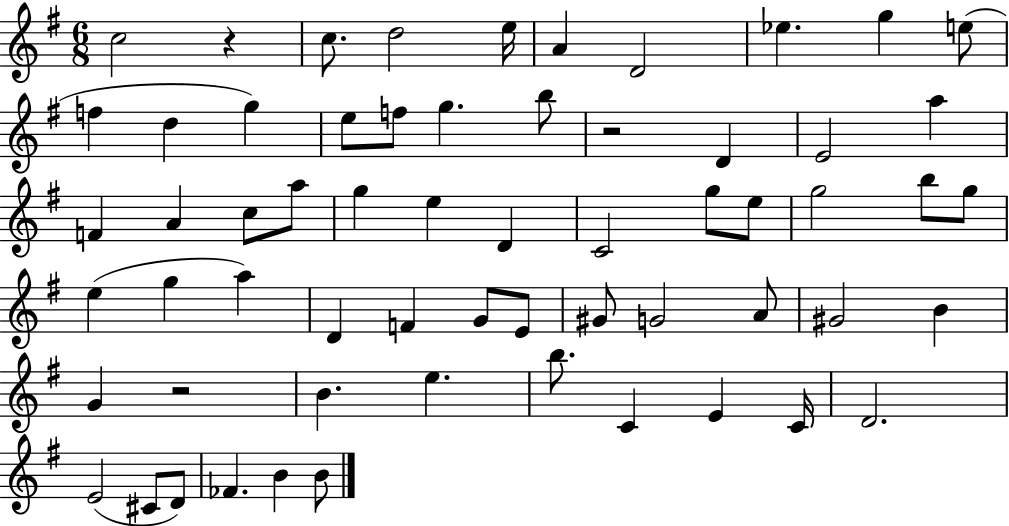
C5/h R/q C5/e. D5/h E5/s A4/q D4/h Eb5/q. G5/q E5/e F5/q D5/q G5/q E5/e F5/e G5/q. B5/e R/h D4/q E4/h A5/q F4/q A4/q C5/e A5/e G5/q E5/q D4/q C4/h G5/e E5/e G5/h B5/e G5/e E5/q G5/q A5/q D4/q F4/q G4/e E4/e G#4/e G4/h A4/e G#4/h B4/q G4/q R/h B4/q. E5/q. B5/e. C4/q E4/q C4/s D4/h. E4/h C#4/e D4/e Fb4/q. B4/q B4/e